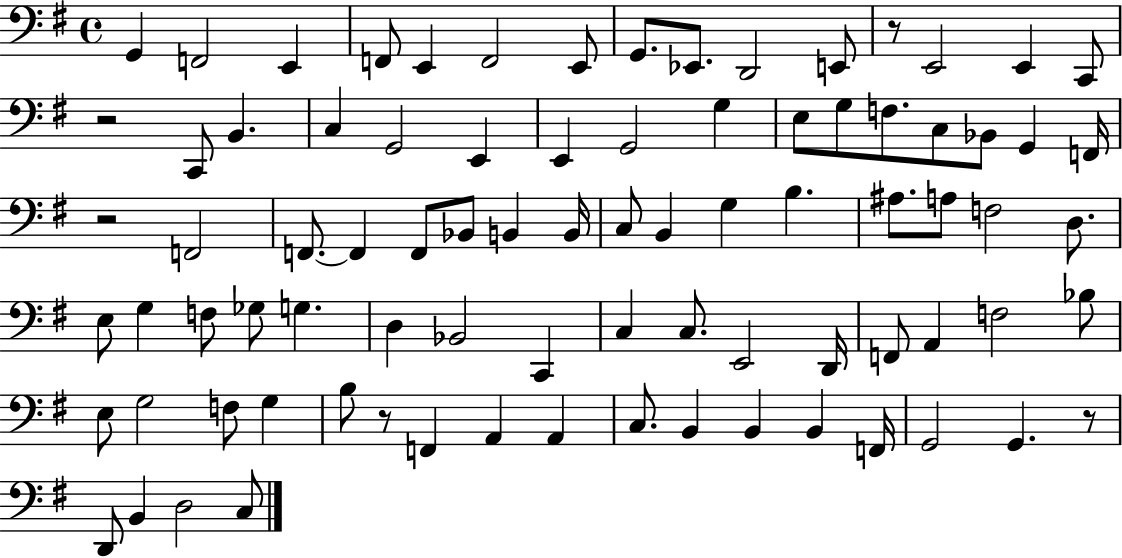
X:1
T:
M:C
L:1/8
K:G clef=bass
G,,2 =F,,4 E,,2 | =F,, E,,2 =F,,4 E,, | G,,3/2 _E,,3/2 D,,4 =E,, | z E,,4 E,,2 C,, |
z4 C,, B,,3 | C,2 G,,4 E,,2 | E,,2 G,,4 G,2 | E, G, =F,3/2 C, _B,, G,,2 =F,,/2 |
z4 =F,,4 | =F,,3/2- =F,,2 =F,, _B,, =B,,2 =B,,/2 | C, B,,2 G,2 B,3 | ^A,3/2 =A, =F,4 D,3/2 |
E, G,2 =F, _G, =G,3 | D,2 _B,,4 C,,2 | C,2 C,3/2 E,,4 D,,/2 | =F,, A,,2 =F,4 _B, |
E, G,4 =F, G,2 | B, z =F,,2 A,,2 A,,2 | C,3/2 B,,2 B,,2 B,,2 =F,,/2 | G,,4 G,,3 z |
D,, B,,2 D,4 C, |]